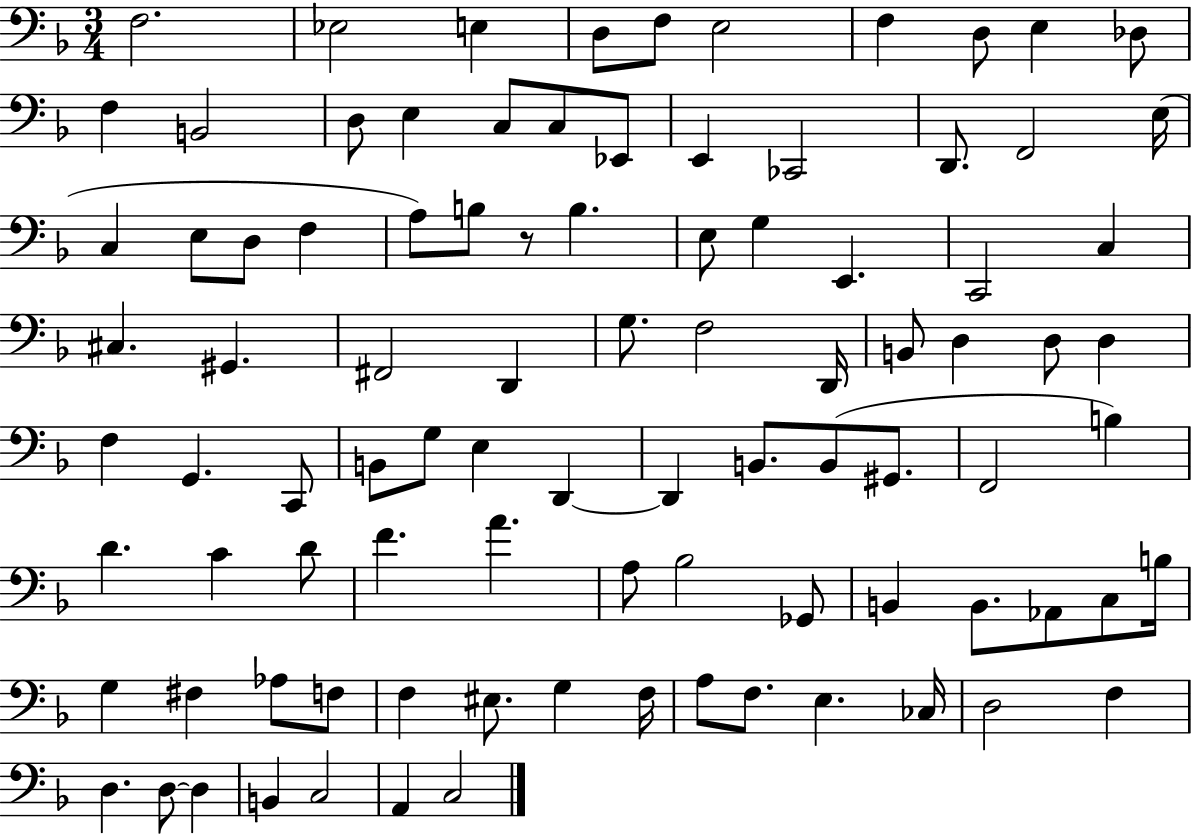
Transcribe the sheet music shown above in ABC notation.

X:1
T:
M:3/4
L:1/8
K:F clef=bass
F,6 | _E,4 =E,2 | D, F, E,4 | F,2 D, E,2 _D, |
F,2 =B,,4 | D, E,2 C, C, _E,, | E,,2 _C,,4 | D,,3/2 F,,4 (E,/2 |
C,2 E, D, F,2 | A,) =B, z =B,3 | E, G,2 E,,3 | C,,4 C,2 |
^C,3 ^G,,3 | ^F,,4 D,,2 | G,3/2 F,4 D,,/2 | =B,, D,2 D, D,2 |
F,2 G,,3 C,, | =B,, G, E,2 D,,2- | D,,2 =B,,3/2 (=B,, ^G,,3/2 | F,,4 =B,2) |
D3 C2 D | F3 A3 | A, B,4 _G,, | =B,,2 =B,,3/2 _A,, C, =B,/2 |
G,2 ^F,2 _A, =F, | F,2 ^E,3/2 G,2 F,/2 | A, F,3/2 E,3 _C,/2 | D,4 F,2 |
D,3 D,- D,2 | =B,,2 C,4 | A,,2 C,4 |]